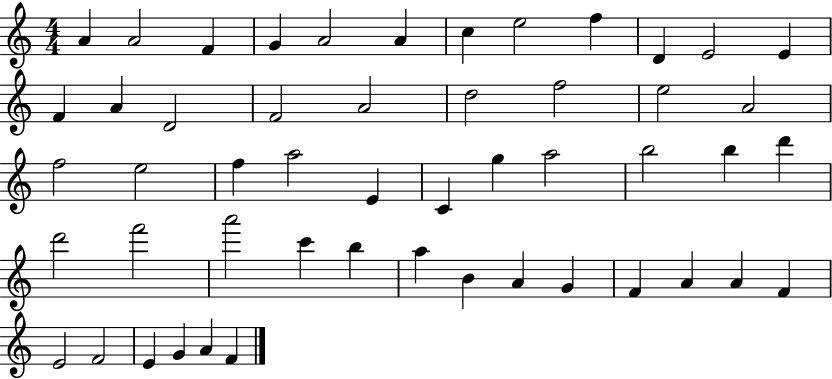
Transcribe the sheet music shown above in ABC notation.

X:1
T:
M:4/4
L:1/8
K:C
A2 A4 F2 | G2 A4 A2 | c2 e4 f2 | D2 E4 E2 |
F2 A2 D4 | F4 A4 | d4 f4 | e4 A4 |
f4 e4 | f2 a4 E2 | C2 g2 a4 | b4 b2 d'2 |
d'4 f'4 | a'4 c'2 b2 | a2 B2 A2 G2 | F2 A2 A2 F2 |
E4 F4 | E2 G2 A2 F2 |]